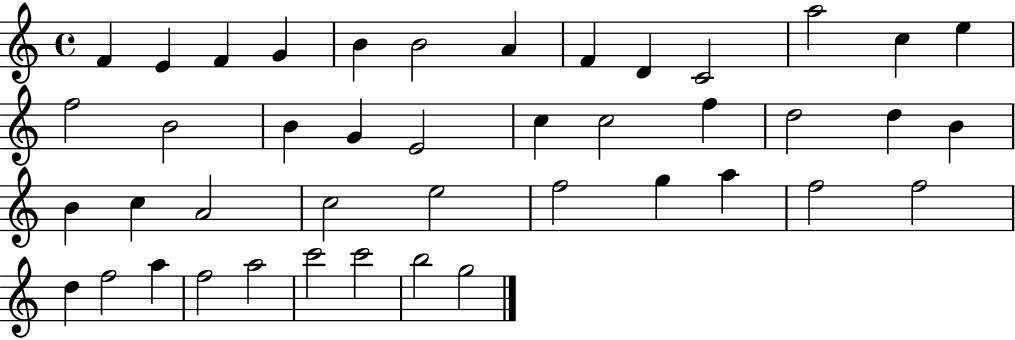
X:1
T:
M:C
L:1/8
K:C
F2 E2 F2 G2 | B2 B4 A2 | F2 D2 C4 | a4 c2 e2 |
f4 B4 | B2 G2 E4 | c2 c4 f2 | d4 d2 B2 |
B2 c2 A4 | c4 e4 | f4 g2 a2 | f4 f4 |
d2 f4 a2 | f4 a4 | c'4 c'4 | b4 g4 |]